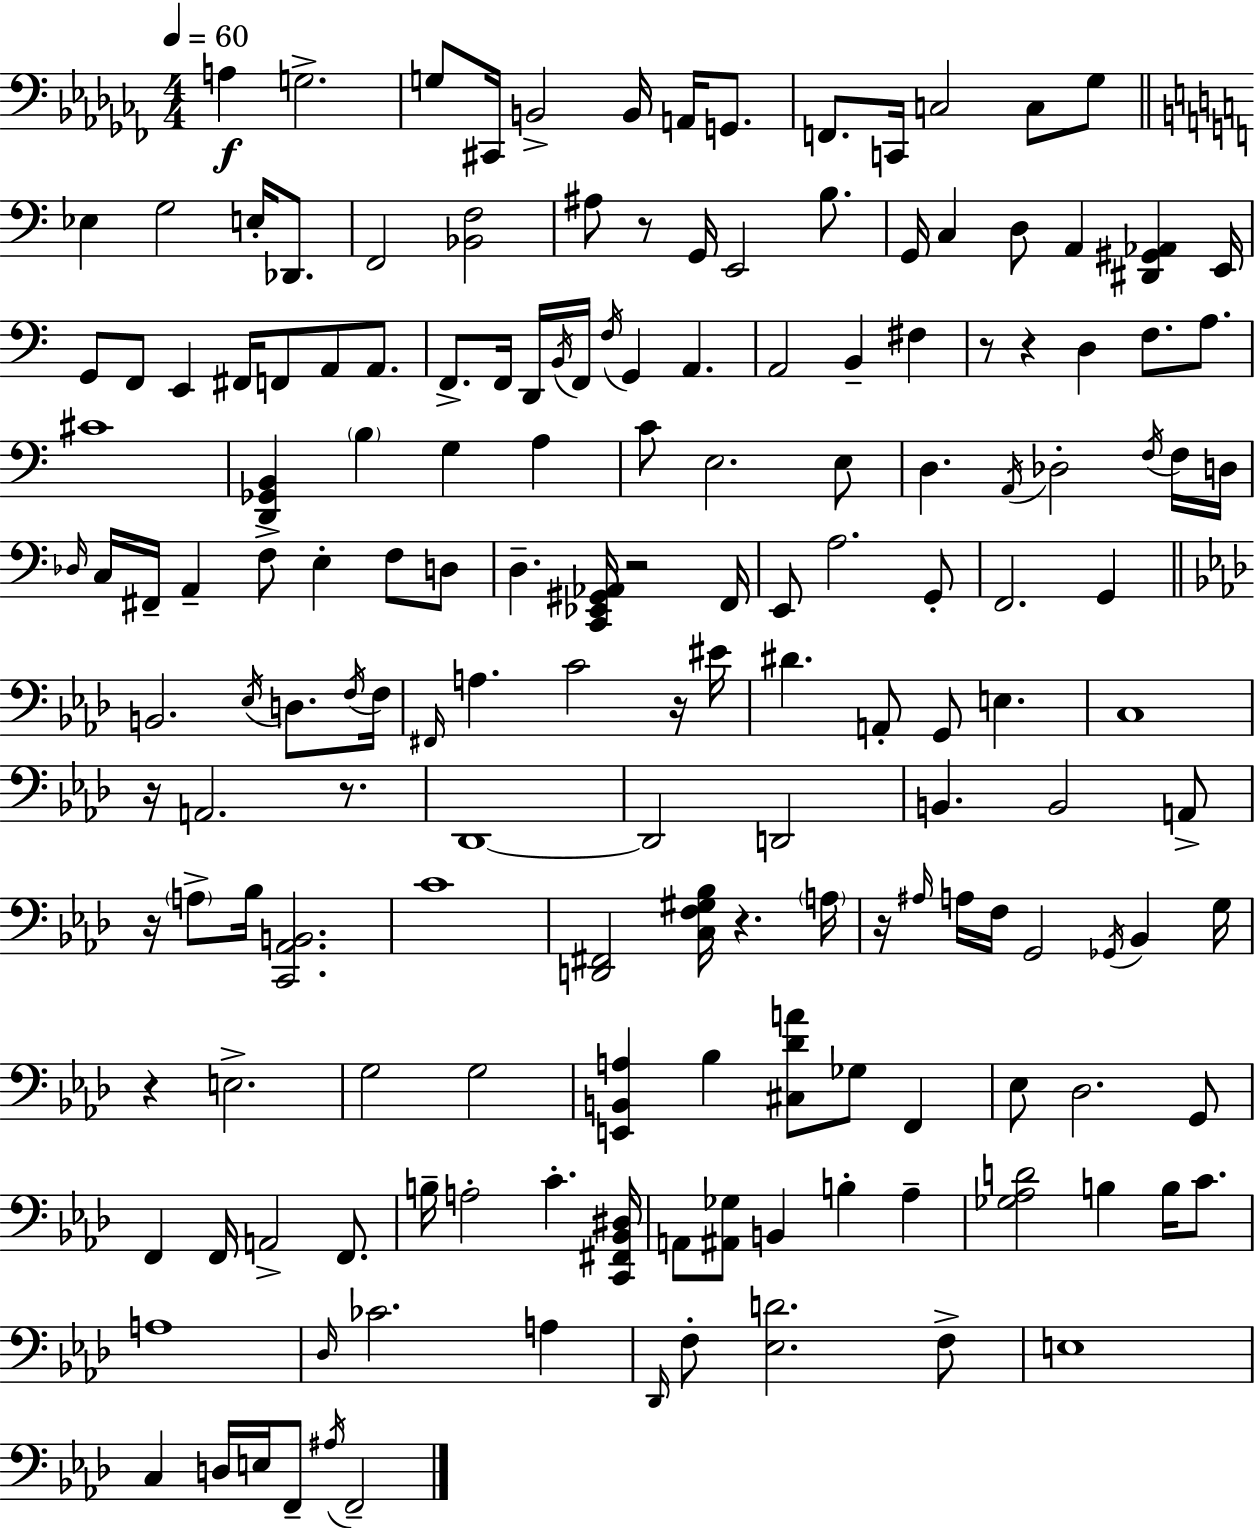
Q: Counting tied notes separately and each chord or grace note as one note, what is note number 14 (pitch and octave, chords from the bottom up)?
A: Eb3